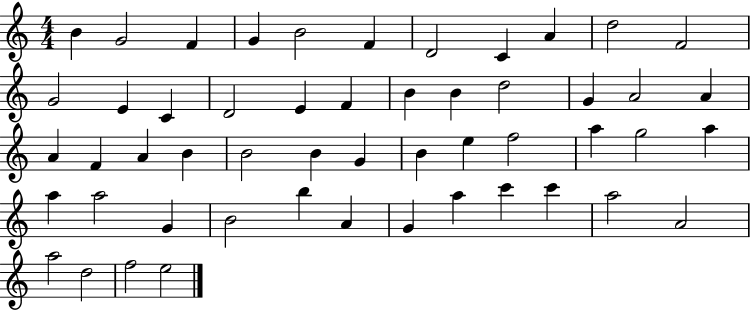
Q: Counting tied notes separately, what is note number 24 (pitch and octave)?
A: A4